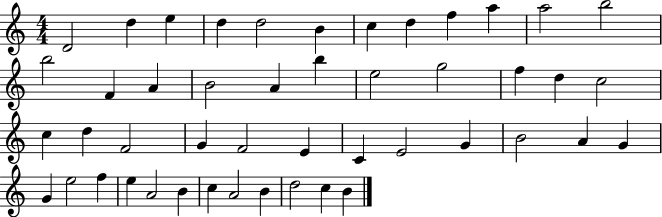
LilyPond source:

{
  \clef treble
  \numericTimeSignature
  \time 4/4
  \key c \major
  d'2 d''4 e''4 | d''4 d''2 b'4 | c''4 d''4 f''4 a''4 | a''2 b''2 | \break b''2 f'4 a'4 | b'2 a'4 b''4 | e''2 g''2 | f''4 d''4 c''2 | \break c''4 d''4 f'2 | g'4 f'2 e'4 | c'4 e'2 g'4 | b'2 a'4 g'4 | \break g'4 e''2 f''4 | e''4 a'2 b'4 | c''4 a'2 b'4 | d''2 c''4 b'4 | \break \bar "|."
}